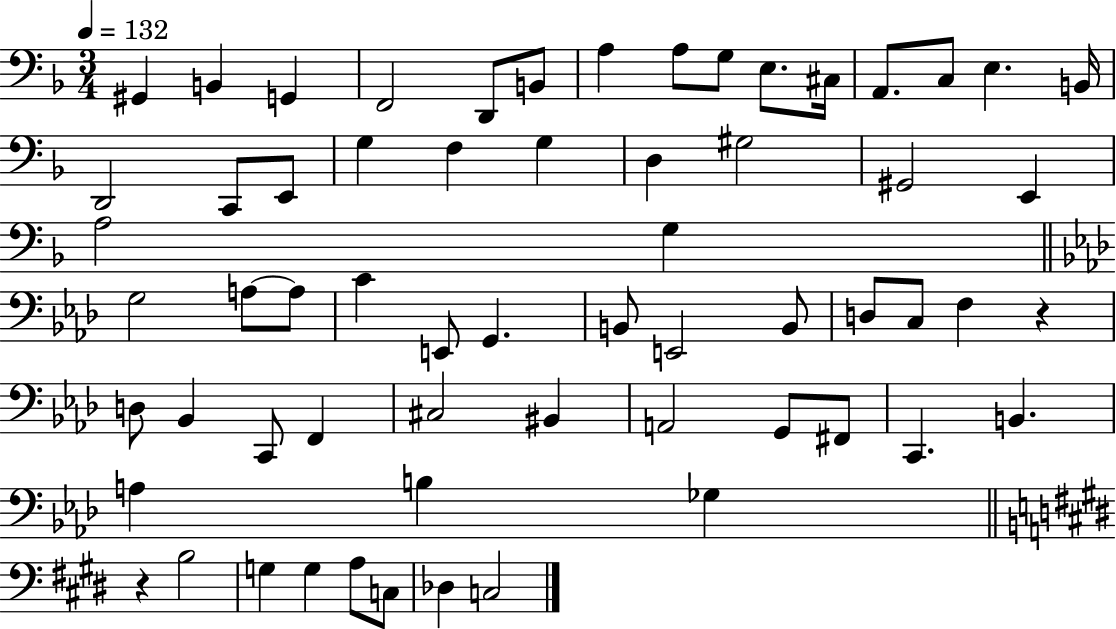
X:1
T:
M:3/4
L:1/8
Q:1/4=132
K:F clef=bass
^G,,2 =B,,2 =G,,2 | F,,4 D,, =B,, | A,2 A, G, E,3/2 ^C,/2 | A,,3/2 C, E,3 =B,,/2 |
D,,4 C,, E,, | G,2 F,2 G,2 | D,2 ^G,4 | ^G,,4 E,,2 |
A,4 G,2 ||
K:Ab clef=bass
G,4 =A,- =A, | C2 =E,, G,,3 | =B,, =E,,4 =B,, | =D, C, F,2 z2 |
=D, B,,2 C,, F,,2 | ^C,4 ^B,,2 | =A,,4 G,, ^F,, | C,,3 =B,,3 |
=A,2 =B,2 _G,2 ||
K:E clef=bass
z2 B,4 | =G,2 =G,2 A, =C, | _D,2 =C,4 |]